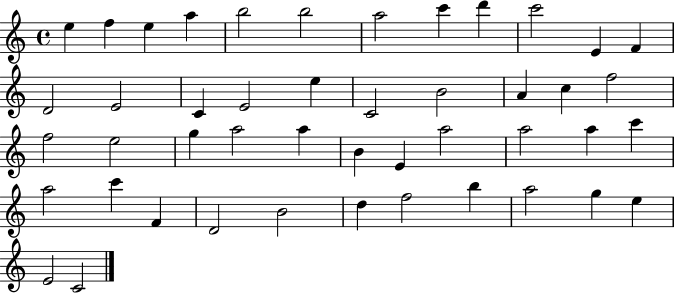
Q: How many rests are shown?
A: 0